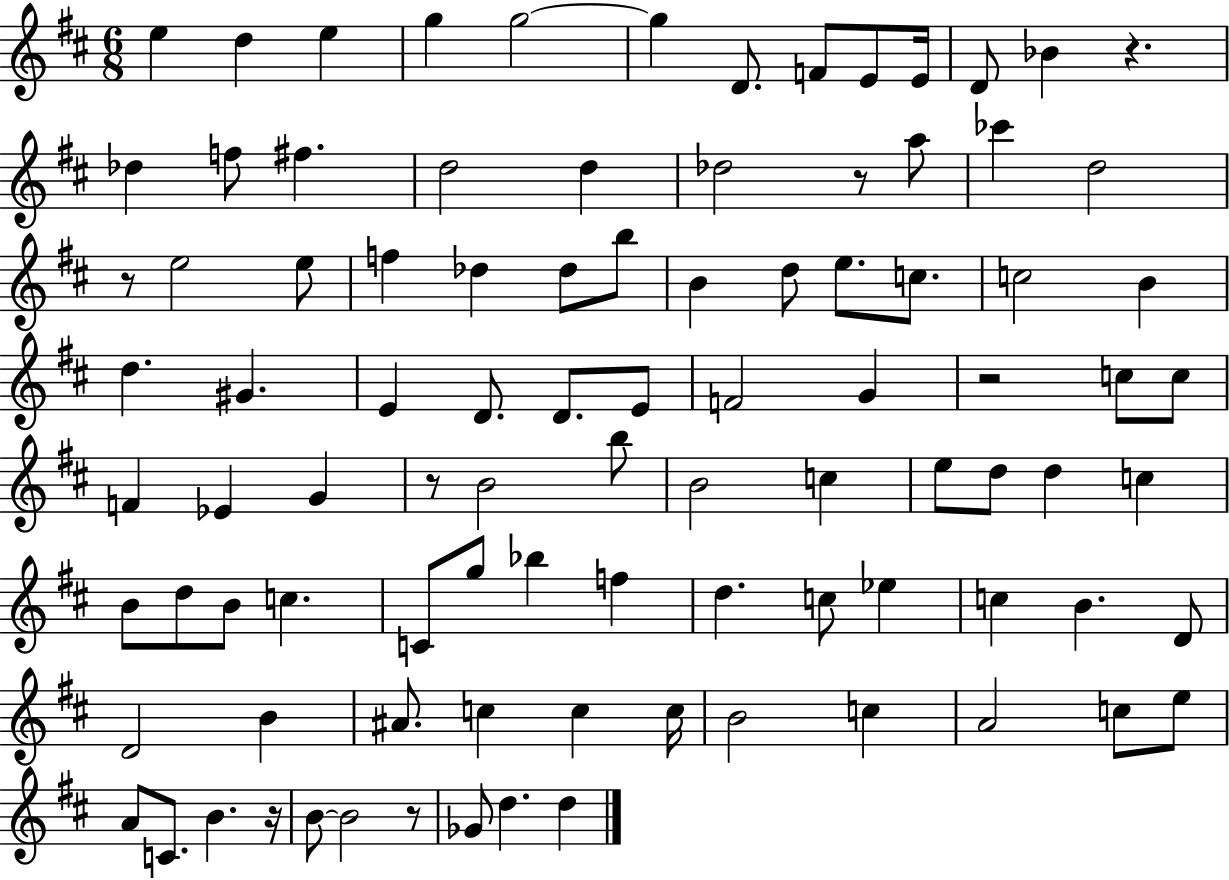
E5/q D5/q E5/q G5/q G5/h G5/q D4/e. F4/e E4/e E4/s D4/e Bb4/q R/q. Db5/q F5/e F#5/q. D5/h D5/q Db5/h R/e A5/e Cb6/q D5/h R/e E5/h E5/e F5/q Db5/q Db5/e B5/e B4/q D5/e E5/e. C5/e. C5/h B4/q D5/q. G#4/q. E4/q D4/e. D4/e. E4/e F4/h G4/q R/h C5/e C5/e F4/q Eb4/q G4/q R/e B4/h B5/e B4/h C5/q E5/e D5/e D5/q C5/q B4/e D5/e B4/e C5/q. C4/e G5/e Bb5/q F5/q D5/q. C5/e Eb5/q C5/q B4/q. D4/e D4/h B4/q A#4/e. C5/q C5/q C5/s B4/h C5/q A4/h C5/e E5/e A4/e C4/e. B4/q. R/s B4/e B4/h R/e Gb4/e D5/q. D5/q